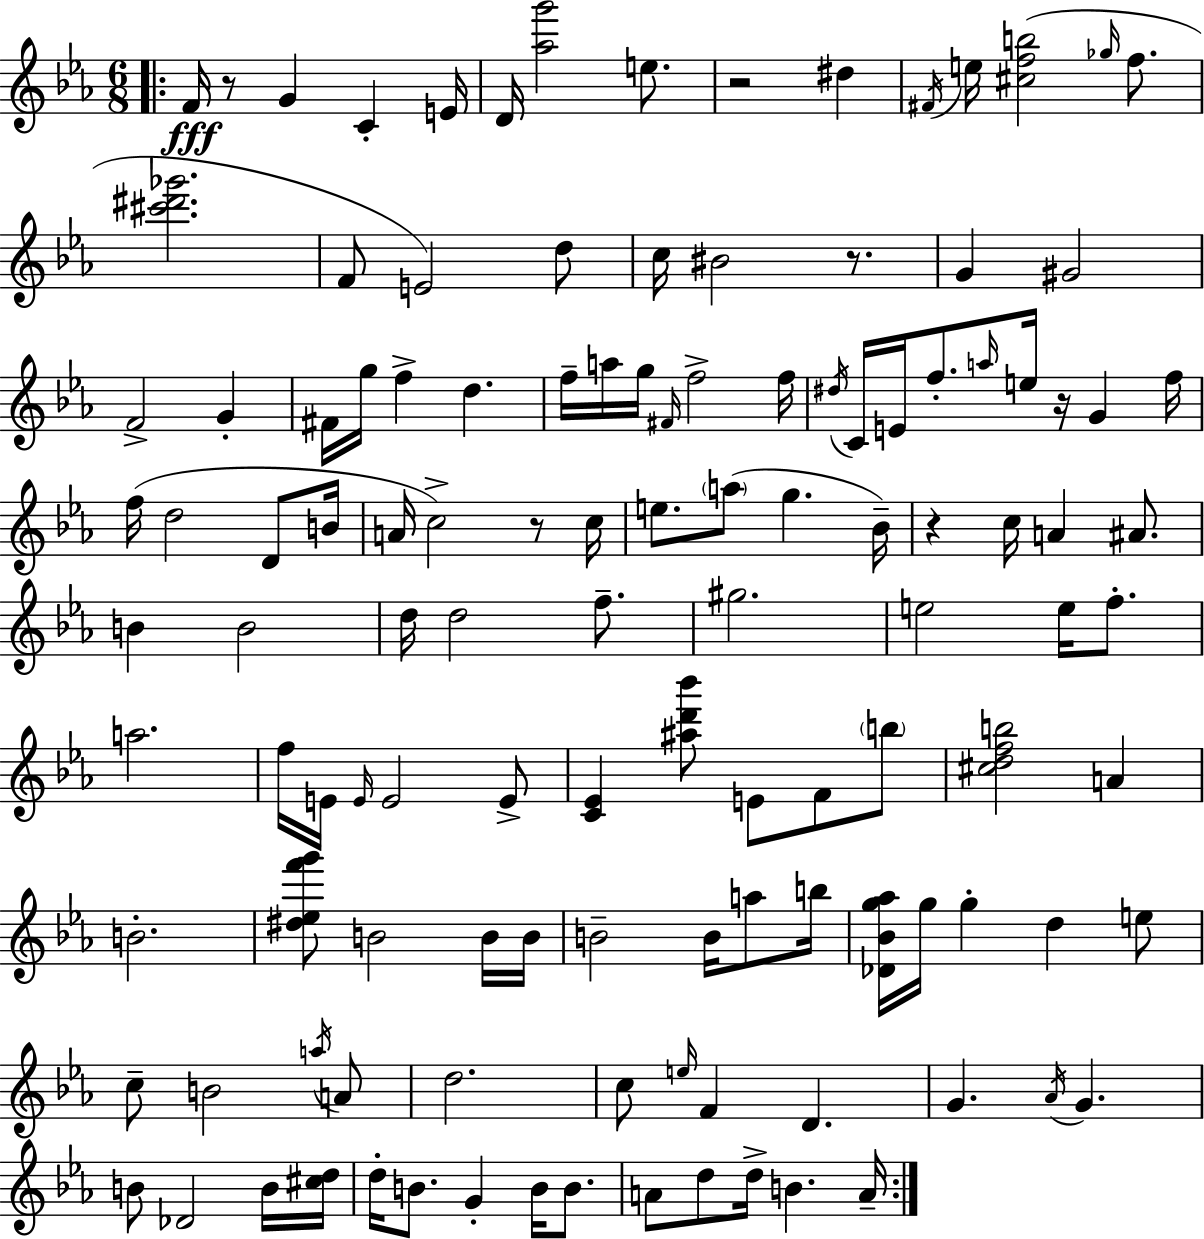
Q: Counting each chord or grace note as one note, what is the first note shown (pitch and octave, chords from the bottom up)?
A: F4